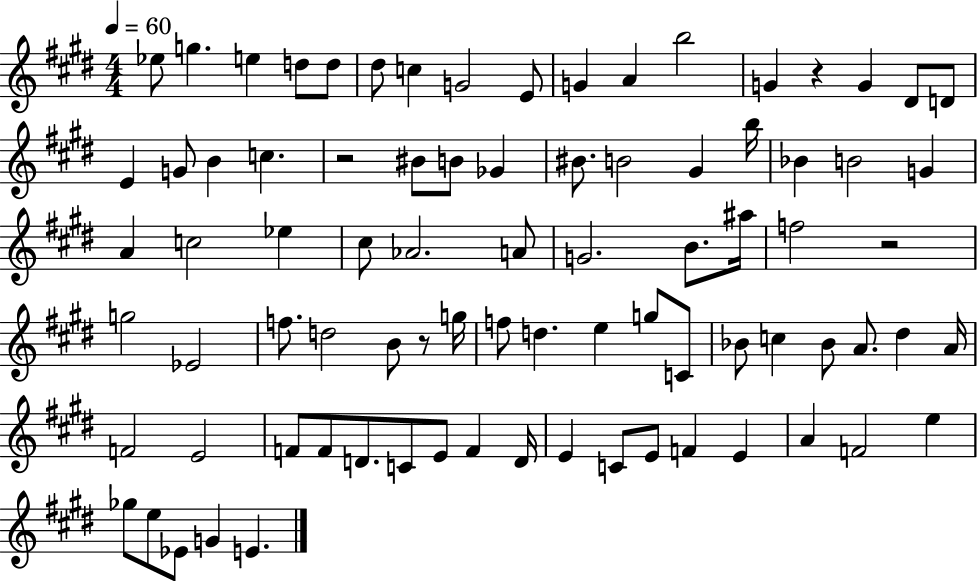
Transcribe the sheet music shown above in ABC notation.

X:1
T:
M:4/4
L:1/8
Q:1/4=60
K:E
_e =g3 =e2 =d =d | d =c2 =G4 E | =G2 A2 b4 | =G2 z2 =G2 D =D |
E2 =G B2 =c3 | z4 ^B =B _G2 | ^B3/2 =B4 G2 =b/2 | _B2 =B4 =G2 |
A2 =c4 _e2 | c _A6 =A | =G6 B3/2 ^a/2 | =f4 z4 |
=g4 _E4 | =f3/2 =d4 B z =g/2 | =f =d3 e2 =g =C | _B =c2 _B A3/2 d2 A/2 |
=F4 E4 | =F =F =D3/2 =C E =F2 =D/2 | E2 =C E =F2 E2 | A2 =F4 e2 |
_g e _E =G2 =E3 |]